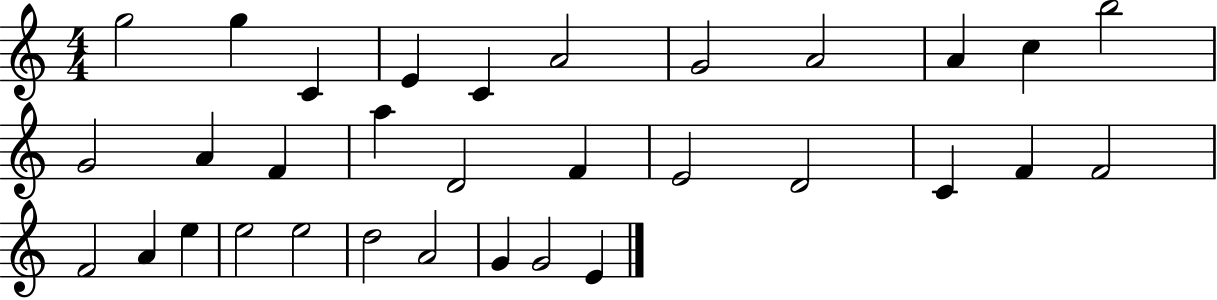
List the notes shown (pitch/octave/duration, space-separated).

G5/h G5/q C4/q E4/q C4/q A4/h G4/h A4/h A4/q C5/q B5/h G4/h A4/q F4/q A5/q D4/h F4/q E4/h D4/h C4/q F4/q F4/h F4/h A4/q E5/q E5/h E5/h D5/h A4/h G4/q G4/h E4/q